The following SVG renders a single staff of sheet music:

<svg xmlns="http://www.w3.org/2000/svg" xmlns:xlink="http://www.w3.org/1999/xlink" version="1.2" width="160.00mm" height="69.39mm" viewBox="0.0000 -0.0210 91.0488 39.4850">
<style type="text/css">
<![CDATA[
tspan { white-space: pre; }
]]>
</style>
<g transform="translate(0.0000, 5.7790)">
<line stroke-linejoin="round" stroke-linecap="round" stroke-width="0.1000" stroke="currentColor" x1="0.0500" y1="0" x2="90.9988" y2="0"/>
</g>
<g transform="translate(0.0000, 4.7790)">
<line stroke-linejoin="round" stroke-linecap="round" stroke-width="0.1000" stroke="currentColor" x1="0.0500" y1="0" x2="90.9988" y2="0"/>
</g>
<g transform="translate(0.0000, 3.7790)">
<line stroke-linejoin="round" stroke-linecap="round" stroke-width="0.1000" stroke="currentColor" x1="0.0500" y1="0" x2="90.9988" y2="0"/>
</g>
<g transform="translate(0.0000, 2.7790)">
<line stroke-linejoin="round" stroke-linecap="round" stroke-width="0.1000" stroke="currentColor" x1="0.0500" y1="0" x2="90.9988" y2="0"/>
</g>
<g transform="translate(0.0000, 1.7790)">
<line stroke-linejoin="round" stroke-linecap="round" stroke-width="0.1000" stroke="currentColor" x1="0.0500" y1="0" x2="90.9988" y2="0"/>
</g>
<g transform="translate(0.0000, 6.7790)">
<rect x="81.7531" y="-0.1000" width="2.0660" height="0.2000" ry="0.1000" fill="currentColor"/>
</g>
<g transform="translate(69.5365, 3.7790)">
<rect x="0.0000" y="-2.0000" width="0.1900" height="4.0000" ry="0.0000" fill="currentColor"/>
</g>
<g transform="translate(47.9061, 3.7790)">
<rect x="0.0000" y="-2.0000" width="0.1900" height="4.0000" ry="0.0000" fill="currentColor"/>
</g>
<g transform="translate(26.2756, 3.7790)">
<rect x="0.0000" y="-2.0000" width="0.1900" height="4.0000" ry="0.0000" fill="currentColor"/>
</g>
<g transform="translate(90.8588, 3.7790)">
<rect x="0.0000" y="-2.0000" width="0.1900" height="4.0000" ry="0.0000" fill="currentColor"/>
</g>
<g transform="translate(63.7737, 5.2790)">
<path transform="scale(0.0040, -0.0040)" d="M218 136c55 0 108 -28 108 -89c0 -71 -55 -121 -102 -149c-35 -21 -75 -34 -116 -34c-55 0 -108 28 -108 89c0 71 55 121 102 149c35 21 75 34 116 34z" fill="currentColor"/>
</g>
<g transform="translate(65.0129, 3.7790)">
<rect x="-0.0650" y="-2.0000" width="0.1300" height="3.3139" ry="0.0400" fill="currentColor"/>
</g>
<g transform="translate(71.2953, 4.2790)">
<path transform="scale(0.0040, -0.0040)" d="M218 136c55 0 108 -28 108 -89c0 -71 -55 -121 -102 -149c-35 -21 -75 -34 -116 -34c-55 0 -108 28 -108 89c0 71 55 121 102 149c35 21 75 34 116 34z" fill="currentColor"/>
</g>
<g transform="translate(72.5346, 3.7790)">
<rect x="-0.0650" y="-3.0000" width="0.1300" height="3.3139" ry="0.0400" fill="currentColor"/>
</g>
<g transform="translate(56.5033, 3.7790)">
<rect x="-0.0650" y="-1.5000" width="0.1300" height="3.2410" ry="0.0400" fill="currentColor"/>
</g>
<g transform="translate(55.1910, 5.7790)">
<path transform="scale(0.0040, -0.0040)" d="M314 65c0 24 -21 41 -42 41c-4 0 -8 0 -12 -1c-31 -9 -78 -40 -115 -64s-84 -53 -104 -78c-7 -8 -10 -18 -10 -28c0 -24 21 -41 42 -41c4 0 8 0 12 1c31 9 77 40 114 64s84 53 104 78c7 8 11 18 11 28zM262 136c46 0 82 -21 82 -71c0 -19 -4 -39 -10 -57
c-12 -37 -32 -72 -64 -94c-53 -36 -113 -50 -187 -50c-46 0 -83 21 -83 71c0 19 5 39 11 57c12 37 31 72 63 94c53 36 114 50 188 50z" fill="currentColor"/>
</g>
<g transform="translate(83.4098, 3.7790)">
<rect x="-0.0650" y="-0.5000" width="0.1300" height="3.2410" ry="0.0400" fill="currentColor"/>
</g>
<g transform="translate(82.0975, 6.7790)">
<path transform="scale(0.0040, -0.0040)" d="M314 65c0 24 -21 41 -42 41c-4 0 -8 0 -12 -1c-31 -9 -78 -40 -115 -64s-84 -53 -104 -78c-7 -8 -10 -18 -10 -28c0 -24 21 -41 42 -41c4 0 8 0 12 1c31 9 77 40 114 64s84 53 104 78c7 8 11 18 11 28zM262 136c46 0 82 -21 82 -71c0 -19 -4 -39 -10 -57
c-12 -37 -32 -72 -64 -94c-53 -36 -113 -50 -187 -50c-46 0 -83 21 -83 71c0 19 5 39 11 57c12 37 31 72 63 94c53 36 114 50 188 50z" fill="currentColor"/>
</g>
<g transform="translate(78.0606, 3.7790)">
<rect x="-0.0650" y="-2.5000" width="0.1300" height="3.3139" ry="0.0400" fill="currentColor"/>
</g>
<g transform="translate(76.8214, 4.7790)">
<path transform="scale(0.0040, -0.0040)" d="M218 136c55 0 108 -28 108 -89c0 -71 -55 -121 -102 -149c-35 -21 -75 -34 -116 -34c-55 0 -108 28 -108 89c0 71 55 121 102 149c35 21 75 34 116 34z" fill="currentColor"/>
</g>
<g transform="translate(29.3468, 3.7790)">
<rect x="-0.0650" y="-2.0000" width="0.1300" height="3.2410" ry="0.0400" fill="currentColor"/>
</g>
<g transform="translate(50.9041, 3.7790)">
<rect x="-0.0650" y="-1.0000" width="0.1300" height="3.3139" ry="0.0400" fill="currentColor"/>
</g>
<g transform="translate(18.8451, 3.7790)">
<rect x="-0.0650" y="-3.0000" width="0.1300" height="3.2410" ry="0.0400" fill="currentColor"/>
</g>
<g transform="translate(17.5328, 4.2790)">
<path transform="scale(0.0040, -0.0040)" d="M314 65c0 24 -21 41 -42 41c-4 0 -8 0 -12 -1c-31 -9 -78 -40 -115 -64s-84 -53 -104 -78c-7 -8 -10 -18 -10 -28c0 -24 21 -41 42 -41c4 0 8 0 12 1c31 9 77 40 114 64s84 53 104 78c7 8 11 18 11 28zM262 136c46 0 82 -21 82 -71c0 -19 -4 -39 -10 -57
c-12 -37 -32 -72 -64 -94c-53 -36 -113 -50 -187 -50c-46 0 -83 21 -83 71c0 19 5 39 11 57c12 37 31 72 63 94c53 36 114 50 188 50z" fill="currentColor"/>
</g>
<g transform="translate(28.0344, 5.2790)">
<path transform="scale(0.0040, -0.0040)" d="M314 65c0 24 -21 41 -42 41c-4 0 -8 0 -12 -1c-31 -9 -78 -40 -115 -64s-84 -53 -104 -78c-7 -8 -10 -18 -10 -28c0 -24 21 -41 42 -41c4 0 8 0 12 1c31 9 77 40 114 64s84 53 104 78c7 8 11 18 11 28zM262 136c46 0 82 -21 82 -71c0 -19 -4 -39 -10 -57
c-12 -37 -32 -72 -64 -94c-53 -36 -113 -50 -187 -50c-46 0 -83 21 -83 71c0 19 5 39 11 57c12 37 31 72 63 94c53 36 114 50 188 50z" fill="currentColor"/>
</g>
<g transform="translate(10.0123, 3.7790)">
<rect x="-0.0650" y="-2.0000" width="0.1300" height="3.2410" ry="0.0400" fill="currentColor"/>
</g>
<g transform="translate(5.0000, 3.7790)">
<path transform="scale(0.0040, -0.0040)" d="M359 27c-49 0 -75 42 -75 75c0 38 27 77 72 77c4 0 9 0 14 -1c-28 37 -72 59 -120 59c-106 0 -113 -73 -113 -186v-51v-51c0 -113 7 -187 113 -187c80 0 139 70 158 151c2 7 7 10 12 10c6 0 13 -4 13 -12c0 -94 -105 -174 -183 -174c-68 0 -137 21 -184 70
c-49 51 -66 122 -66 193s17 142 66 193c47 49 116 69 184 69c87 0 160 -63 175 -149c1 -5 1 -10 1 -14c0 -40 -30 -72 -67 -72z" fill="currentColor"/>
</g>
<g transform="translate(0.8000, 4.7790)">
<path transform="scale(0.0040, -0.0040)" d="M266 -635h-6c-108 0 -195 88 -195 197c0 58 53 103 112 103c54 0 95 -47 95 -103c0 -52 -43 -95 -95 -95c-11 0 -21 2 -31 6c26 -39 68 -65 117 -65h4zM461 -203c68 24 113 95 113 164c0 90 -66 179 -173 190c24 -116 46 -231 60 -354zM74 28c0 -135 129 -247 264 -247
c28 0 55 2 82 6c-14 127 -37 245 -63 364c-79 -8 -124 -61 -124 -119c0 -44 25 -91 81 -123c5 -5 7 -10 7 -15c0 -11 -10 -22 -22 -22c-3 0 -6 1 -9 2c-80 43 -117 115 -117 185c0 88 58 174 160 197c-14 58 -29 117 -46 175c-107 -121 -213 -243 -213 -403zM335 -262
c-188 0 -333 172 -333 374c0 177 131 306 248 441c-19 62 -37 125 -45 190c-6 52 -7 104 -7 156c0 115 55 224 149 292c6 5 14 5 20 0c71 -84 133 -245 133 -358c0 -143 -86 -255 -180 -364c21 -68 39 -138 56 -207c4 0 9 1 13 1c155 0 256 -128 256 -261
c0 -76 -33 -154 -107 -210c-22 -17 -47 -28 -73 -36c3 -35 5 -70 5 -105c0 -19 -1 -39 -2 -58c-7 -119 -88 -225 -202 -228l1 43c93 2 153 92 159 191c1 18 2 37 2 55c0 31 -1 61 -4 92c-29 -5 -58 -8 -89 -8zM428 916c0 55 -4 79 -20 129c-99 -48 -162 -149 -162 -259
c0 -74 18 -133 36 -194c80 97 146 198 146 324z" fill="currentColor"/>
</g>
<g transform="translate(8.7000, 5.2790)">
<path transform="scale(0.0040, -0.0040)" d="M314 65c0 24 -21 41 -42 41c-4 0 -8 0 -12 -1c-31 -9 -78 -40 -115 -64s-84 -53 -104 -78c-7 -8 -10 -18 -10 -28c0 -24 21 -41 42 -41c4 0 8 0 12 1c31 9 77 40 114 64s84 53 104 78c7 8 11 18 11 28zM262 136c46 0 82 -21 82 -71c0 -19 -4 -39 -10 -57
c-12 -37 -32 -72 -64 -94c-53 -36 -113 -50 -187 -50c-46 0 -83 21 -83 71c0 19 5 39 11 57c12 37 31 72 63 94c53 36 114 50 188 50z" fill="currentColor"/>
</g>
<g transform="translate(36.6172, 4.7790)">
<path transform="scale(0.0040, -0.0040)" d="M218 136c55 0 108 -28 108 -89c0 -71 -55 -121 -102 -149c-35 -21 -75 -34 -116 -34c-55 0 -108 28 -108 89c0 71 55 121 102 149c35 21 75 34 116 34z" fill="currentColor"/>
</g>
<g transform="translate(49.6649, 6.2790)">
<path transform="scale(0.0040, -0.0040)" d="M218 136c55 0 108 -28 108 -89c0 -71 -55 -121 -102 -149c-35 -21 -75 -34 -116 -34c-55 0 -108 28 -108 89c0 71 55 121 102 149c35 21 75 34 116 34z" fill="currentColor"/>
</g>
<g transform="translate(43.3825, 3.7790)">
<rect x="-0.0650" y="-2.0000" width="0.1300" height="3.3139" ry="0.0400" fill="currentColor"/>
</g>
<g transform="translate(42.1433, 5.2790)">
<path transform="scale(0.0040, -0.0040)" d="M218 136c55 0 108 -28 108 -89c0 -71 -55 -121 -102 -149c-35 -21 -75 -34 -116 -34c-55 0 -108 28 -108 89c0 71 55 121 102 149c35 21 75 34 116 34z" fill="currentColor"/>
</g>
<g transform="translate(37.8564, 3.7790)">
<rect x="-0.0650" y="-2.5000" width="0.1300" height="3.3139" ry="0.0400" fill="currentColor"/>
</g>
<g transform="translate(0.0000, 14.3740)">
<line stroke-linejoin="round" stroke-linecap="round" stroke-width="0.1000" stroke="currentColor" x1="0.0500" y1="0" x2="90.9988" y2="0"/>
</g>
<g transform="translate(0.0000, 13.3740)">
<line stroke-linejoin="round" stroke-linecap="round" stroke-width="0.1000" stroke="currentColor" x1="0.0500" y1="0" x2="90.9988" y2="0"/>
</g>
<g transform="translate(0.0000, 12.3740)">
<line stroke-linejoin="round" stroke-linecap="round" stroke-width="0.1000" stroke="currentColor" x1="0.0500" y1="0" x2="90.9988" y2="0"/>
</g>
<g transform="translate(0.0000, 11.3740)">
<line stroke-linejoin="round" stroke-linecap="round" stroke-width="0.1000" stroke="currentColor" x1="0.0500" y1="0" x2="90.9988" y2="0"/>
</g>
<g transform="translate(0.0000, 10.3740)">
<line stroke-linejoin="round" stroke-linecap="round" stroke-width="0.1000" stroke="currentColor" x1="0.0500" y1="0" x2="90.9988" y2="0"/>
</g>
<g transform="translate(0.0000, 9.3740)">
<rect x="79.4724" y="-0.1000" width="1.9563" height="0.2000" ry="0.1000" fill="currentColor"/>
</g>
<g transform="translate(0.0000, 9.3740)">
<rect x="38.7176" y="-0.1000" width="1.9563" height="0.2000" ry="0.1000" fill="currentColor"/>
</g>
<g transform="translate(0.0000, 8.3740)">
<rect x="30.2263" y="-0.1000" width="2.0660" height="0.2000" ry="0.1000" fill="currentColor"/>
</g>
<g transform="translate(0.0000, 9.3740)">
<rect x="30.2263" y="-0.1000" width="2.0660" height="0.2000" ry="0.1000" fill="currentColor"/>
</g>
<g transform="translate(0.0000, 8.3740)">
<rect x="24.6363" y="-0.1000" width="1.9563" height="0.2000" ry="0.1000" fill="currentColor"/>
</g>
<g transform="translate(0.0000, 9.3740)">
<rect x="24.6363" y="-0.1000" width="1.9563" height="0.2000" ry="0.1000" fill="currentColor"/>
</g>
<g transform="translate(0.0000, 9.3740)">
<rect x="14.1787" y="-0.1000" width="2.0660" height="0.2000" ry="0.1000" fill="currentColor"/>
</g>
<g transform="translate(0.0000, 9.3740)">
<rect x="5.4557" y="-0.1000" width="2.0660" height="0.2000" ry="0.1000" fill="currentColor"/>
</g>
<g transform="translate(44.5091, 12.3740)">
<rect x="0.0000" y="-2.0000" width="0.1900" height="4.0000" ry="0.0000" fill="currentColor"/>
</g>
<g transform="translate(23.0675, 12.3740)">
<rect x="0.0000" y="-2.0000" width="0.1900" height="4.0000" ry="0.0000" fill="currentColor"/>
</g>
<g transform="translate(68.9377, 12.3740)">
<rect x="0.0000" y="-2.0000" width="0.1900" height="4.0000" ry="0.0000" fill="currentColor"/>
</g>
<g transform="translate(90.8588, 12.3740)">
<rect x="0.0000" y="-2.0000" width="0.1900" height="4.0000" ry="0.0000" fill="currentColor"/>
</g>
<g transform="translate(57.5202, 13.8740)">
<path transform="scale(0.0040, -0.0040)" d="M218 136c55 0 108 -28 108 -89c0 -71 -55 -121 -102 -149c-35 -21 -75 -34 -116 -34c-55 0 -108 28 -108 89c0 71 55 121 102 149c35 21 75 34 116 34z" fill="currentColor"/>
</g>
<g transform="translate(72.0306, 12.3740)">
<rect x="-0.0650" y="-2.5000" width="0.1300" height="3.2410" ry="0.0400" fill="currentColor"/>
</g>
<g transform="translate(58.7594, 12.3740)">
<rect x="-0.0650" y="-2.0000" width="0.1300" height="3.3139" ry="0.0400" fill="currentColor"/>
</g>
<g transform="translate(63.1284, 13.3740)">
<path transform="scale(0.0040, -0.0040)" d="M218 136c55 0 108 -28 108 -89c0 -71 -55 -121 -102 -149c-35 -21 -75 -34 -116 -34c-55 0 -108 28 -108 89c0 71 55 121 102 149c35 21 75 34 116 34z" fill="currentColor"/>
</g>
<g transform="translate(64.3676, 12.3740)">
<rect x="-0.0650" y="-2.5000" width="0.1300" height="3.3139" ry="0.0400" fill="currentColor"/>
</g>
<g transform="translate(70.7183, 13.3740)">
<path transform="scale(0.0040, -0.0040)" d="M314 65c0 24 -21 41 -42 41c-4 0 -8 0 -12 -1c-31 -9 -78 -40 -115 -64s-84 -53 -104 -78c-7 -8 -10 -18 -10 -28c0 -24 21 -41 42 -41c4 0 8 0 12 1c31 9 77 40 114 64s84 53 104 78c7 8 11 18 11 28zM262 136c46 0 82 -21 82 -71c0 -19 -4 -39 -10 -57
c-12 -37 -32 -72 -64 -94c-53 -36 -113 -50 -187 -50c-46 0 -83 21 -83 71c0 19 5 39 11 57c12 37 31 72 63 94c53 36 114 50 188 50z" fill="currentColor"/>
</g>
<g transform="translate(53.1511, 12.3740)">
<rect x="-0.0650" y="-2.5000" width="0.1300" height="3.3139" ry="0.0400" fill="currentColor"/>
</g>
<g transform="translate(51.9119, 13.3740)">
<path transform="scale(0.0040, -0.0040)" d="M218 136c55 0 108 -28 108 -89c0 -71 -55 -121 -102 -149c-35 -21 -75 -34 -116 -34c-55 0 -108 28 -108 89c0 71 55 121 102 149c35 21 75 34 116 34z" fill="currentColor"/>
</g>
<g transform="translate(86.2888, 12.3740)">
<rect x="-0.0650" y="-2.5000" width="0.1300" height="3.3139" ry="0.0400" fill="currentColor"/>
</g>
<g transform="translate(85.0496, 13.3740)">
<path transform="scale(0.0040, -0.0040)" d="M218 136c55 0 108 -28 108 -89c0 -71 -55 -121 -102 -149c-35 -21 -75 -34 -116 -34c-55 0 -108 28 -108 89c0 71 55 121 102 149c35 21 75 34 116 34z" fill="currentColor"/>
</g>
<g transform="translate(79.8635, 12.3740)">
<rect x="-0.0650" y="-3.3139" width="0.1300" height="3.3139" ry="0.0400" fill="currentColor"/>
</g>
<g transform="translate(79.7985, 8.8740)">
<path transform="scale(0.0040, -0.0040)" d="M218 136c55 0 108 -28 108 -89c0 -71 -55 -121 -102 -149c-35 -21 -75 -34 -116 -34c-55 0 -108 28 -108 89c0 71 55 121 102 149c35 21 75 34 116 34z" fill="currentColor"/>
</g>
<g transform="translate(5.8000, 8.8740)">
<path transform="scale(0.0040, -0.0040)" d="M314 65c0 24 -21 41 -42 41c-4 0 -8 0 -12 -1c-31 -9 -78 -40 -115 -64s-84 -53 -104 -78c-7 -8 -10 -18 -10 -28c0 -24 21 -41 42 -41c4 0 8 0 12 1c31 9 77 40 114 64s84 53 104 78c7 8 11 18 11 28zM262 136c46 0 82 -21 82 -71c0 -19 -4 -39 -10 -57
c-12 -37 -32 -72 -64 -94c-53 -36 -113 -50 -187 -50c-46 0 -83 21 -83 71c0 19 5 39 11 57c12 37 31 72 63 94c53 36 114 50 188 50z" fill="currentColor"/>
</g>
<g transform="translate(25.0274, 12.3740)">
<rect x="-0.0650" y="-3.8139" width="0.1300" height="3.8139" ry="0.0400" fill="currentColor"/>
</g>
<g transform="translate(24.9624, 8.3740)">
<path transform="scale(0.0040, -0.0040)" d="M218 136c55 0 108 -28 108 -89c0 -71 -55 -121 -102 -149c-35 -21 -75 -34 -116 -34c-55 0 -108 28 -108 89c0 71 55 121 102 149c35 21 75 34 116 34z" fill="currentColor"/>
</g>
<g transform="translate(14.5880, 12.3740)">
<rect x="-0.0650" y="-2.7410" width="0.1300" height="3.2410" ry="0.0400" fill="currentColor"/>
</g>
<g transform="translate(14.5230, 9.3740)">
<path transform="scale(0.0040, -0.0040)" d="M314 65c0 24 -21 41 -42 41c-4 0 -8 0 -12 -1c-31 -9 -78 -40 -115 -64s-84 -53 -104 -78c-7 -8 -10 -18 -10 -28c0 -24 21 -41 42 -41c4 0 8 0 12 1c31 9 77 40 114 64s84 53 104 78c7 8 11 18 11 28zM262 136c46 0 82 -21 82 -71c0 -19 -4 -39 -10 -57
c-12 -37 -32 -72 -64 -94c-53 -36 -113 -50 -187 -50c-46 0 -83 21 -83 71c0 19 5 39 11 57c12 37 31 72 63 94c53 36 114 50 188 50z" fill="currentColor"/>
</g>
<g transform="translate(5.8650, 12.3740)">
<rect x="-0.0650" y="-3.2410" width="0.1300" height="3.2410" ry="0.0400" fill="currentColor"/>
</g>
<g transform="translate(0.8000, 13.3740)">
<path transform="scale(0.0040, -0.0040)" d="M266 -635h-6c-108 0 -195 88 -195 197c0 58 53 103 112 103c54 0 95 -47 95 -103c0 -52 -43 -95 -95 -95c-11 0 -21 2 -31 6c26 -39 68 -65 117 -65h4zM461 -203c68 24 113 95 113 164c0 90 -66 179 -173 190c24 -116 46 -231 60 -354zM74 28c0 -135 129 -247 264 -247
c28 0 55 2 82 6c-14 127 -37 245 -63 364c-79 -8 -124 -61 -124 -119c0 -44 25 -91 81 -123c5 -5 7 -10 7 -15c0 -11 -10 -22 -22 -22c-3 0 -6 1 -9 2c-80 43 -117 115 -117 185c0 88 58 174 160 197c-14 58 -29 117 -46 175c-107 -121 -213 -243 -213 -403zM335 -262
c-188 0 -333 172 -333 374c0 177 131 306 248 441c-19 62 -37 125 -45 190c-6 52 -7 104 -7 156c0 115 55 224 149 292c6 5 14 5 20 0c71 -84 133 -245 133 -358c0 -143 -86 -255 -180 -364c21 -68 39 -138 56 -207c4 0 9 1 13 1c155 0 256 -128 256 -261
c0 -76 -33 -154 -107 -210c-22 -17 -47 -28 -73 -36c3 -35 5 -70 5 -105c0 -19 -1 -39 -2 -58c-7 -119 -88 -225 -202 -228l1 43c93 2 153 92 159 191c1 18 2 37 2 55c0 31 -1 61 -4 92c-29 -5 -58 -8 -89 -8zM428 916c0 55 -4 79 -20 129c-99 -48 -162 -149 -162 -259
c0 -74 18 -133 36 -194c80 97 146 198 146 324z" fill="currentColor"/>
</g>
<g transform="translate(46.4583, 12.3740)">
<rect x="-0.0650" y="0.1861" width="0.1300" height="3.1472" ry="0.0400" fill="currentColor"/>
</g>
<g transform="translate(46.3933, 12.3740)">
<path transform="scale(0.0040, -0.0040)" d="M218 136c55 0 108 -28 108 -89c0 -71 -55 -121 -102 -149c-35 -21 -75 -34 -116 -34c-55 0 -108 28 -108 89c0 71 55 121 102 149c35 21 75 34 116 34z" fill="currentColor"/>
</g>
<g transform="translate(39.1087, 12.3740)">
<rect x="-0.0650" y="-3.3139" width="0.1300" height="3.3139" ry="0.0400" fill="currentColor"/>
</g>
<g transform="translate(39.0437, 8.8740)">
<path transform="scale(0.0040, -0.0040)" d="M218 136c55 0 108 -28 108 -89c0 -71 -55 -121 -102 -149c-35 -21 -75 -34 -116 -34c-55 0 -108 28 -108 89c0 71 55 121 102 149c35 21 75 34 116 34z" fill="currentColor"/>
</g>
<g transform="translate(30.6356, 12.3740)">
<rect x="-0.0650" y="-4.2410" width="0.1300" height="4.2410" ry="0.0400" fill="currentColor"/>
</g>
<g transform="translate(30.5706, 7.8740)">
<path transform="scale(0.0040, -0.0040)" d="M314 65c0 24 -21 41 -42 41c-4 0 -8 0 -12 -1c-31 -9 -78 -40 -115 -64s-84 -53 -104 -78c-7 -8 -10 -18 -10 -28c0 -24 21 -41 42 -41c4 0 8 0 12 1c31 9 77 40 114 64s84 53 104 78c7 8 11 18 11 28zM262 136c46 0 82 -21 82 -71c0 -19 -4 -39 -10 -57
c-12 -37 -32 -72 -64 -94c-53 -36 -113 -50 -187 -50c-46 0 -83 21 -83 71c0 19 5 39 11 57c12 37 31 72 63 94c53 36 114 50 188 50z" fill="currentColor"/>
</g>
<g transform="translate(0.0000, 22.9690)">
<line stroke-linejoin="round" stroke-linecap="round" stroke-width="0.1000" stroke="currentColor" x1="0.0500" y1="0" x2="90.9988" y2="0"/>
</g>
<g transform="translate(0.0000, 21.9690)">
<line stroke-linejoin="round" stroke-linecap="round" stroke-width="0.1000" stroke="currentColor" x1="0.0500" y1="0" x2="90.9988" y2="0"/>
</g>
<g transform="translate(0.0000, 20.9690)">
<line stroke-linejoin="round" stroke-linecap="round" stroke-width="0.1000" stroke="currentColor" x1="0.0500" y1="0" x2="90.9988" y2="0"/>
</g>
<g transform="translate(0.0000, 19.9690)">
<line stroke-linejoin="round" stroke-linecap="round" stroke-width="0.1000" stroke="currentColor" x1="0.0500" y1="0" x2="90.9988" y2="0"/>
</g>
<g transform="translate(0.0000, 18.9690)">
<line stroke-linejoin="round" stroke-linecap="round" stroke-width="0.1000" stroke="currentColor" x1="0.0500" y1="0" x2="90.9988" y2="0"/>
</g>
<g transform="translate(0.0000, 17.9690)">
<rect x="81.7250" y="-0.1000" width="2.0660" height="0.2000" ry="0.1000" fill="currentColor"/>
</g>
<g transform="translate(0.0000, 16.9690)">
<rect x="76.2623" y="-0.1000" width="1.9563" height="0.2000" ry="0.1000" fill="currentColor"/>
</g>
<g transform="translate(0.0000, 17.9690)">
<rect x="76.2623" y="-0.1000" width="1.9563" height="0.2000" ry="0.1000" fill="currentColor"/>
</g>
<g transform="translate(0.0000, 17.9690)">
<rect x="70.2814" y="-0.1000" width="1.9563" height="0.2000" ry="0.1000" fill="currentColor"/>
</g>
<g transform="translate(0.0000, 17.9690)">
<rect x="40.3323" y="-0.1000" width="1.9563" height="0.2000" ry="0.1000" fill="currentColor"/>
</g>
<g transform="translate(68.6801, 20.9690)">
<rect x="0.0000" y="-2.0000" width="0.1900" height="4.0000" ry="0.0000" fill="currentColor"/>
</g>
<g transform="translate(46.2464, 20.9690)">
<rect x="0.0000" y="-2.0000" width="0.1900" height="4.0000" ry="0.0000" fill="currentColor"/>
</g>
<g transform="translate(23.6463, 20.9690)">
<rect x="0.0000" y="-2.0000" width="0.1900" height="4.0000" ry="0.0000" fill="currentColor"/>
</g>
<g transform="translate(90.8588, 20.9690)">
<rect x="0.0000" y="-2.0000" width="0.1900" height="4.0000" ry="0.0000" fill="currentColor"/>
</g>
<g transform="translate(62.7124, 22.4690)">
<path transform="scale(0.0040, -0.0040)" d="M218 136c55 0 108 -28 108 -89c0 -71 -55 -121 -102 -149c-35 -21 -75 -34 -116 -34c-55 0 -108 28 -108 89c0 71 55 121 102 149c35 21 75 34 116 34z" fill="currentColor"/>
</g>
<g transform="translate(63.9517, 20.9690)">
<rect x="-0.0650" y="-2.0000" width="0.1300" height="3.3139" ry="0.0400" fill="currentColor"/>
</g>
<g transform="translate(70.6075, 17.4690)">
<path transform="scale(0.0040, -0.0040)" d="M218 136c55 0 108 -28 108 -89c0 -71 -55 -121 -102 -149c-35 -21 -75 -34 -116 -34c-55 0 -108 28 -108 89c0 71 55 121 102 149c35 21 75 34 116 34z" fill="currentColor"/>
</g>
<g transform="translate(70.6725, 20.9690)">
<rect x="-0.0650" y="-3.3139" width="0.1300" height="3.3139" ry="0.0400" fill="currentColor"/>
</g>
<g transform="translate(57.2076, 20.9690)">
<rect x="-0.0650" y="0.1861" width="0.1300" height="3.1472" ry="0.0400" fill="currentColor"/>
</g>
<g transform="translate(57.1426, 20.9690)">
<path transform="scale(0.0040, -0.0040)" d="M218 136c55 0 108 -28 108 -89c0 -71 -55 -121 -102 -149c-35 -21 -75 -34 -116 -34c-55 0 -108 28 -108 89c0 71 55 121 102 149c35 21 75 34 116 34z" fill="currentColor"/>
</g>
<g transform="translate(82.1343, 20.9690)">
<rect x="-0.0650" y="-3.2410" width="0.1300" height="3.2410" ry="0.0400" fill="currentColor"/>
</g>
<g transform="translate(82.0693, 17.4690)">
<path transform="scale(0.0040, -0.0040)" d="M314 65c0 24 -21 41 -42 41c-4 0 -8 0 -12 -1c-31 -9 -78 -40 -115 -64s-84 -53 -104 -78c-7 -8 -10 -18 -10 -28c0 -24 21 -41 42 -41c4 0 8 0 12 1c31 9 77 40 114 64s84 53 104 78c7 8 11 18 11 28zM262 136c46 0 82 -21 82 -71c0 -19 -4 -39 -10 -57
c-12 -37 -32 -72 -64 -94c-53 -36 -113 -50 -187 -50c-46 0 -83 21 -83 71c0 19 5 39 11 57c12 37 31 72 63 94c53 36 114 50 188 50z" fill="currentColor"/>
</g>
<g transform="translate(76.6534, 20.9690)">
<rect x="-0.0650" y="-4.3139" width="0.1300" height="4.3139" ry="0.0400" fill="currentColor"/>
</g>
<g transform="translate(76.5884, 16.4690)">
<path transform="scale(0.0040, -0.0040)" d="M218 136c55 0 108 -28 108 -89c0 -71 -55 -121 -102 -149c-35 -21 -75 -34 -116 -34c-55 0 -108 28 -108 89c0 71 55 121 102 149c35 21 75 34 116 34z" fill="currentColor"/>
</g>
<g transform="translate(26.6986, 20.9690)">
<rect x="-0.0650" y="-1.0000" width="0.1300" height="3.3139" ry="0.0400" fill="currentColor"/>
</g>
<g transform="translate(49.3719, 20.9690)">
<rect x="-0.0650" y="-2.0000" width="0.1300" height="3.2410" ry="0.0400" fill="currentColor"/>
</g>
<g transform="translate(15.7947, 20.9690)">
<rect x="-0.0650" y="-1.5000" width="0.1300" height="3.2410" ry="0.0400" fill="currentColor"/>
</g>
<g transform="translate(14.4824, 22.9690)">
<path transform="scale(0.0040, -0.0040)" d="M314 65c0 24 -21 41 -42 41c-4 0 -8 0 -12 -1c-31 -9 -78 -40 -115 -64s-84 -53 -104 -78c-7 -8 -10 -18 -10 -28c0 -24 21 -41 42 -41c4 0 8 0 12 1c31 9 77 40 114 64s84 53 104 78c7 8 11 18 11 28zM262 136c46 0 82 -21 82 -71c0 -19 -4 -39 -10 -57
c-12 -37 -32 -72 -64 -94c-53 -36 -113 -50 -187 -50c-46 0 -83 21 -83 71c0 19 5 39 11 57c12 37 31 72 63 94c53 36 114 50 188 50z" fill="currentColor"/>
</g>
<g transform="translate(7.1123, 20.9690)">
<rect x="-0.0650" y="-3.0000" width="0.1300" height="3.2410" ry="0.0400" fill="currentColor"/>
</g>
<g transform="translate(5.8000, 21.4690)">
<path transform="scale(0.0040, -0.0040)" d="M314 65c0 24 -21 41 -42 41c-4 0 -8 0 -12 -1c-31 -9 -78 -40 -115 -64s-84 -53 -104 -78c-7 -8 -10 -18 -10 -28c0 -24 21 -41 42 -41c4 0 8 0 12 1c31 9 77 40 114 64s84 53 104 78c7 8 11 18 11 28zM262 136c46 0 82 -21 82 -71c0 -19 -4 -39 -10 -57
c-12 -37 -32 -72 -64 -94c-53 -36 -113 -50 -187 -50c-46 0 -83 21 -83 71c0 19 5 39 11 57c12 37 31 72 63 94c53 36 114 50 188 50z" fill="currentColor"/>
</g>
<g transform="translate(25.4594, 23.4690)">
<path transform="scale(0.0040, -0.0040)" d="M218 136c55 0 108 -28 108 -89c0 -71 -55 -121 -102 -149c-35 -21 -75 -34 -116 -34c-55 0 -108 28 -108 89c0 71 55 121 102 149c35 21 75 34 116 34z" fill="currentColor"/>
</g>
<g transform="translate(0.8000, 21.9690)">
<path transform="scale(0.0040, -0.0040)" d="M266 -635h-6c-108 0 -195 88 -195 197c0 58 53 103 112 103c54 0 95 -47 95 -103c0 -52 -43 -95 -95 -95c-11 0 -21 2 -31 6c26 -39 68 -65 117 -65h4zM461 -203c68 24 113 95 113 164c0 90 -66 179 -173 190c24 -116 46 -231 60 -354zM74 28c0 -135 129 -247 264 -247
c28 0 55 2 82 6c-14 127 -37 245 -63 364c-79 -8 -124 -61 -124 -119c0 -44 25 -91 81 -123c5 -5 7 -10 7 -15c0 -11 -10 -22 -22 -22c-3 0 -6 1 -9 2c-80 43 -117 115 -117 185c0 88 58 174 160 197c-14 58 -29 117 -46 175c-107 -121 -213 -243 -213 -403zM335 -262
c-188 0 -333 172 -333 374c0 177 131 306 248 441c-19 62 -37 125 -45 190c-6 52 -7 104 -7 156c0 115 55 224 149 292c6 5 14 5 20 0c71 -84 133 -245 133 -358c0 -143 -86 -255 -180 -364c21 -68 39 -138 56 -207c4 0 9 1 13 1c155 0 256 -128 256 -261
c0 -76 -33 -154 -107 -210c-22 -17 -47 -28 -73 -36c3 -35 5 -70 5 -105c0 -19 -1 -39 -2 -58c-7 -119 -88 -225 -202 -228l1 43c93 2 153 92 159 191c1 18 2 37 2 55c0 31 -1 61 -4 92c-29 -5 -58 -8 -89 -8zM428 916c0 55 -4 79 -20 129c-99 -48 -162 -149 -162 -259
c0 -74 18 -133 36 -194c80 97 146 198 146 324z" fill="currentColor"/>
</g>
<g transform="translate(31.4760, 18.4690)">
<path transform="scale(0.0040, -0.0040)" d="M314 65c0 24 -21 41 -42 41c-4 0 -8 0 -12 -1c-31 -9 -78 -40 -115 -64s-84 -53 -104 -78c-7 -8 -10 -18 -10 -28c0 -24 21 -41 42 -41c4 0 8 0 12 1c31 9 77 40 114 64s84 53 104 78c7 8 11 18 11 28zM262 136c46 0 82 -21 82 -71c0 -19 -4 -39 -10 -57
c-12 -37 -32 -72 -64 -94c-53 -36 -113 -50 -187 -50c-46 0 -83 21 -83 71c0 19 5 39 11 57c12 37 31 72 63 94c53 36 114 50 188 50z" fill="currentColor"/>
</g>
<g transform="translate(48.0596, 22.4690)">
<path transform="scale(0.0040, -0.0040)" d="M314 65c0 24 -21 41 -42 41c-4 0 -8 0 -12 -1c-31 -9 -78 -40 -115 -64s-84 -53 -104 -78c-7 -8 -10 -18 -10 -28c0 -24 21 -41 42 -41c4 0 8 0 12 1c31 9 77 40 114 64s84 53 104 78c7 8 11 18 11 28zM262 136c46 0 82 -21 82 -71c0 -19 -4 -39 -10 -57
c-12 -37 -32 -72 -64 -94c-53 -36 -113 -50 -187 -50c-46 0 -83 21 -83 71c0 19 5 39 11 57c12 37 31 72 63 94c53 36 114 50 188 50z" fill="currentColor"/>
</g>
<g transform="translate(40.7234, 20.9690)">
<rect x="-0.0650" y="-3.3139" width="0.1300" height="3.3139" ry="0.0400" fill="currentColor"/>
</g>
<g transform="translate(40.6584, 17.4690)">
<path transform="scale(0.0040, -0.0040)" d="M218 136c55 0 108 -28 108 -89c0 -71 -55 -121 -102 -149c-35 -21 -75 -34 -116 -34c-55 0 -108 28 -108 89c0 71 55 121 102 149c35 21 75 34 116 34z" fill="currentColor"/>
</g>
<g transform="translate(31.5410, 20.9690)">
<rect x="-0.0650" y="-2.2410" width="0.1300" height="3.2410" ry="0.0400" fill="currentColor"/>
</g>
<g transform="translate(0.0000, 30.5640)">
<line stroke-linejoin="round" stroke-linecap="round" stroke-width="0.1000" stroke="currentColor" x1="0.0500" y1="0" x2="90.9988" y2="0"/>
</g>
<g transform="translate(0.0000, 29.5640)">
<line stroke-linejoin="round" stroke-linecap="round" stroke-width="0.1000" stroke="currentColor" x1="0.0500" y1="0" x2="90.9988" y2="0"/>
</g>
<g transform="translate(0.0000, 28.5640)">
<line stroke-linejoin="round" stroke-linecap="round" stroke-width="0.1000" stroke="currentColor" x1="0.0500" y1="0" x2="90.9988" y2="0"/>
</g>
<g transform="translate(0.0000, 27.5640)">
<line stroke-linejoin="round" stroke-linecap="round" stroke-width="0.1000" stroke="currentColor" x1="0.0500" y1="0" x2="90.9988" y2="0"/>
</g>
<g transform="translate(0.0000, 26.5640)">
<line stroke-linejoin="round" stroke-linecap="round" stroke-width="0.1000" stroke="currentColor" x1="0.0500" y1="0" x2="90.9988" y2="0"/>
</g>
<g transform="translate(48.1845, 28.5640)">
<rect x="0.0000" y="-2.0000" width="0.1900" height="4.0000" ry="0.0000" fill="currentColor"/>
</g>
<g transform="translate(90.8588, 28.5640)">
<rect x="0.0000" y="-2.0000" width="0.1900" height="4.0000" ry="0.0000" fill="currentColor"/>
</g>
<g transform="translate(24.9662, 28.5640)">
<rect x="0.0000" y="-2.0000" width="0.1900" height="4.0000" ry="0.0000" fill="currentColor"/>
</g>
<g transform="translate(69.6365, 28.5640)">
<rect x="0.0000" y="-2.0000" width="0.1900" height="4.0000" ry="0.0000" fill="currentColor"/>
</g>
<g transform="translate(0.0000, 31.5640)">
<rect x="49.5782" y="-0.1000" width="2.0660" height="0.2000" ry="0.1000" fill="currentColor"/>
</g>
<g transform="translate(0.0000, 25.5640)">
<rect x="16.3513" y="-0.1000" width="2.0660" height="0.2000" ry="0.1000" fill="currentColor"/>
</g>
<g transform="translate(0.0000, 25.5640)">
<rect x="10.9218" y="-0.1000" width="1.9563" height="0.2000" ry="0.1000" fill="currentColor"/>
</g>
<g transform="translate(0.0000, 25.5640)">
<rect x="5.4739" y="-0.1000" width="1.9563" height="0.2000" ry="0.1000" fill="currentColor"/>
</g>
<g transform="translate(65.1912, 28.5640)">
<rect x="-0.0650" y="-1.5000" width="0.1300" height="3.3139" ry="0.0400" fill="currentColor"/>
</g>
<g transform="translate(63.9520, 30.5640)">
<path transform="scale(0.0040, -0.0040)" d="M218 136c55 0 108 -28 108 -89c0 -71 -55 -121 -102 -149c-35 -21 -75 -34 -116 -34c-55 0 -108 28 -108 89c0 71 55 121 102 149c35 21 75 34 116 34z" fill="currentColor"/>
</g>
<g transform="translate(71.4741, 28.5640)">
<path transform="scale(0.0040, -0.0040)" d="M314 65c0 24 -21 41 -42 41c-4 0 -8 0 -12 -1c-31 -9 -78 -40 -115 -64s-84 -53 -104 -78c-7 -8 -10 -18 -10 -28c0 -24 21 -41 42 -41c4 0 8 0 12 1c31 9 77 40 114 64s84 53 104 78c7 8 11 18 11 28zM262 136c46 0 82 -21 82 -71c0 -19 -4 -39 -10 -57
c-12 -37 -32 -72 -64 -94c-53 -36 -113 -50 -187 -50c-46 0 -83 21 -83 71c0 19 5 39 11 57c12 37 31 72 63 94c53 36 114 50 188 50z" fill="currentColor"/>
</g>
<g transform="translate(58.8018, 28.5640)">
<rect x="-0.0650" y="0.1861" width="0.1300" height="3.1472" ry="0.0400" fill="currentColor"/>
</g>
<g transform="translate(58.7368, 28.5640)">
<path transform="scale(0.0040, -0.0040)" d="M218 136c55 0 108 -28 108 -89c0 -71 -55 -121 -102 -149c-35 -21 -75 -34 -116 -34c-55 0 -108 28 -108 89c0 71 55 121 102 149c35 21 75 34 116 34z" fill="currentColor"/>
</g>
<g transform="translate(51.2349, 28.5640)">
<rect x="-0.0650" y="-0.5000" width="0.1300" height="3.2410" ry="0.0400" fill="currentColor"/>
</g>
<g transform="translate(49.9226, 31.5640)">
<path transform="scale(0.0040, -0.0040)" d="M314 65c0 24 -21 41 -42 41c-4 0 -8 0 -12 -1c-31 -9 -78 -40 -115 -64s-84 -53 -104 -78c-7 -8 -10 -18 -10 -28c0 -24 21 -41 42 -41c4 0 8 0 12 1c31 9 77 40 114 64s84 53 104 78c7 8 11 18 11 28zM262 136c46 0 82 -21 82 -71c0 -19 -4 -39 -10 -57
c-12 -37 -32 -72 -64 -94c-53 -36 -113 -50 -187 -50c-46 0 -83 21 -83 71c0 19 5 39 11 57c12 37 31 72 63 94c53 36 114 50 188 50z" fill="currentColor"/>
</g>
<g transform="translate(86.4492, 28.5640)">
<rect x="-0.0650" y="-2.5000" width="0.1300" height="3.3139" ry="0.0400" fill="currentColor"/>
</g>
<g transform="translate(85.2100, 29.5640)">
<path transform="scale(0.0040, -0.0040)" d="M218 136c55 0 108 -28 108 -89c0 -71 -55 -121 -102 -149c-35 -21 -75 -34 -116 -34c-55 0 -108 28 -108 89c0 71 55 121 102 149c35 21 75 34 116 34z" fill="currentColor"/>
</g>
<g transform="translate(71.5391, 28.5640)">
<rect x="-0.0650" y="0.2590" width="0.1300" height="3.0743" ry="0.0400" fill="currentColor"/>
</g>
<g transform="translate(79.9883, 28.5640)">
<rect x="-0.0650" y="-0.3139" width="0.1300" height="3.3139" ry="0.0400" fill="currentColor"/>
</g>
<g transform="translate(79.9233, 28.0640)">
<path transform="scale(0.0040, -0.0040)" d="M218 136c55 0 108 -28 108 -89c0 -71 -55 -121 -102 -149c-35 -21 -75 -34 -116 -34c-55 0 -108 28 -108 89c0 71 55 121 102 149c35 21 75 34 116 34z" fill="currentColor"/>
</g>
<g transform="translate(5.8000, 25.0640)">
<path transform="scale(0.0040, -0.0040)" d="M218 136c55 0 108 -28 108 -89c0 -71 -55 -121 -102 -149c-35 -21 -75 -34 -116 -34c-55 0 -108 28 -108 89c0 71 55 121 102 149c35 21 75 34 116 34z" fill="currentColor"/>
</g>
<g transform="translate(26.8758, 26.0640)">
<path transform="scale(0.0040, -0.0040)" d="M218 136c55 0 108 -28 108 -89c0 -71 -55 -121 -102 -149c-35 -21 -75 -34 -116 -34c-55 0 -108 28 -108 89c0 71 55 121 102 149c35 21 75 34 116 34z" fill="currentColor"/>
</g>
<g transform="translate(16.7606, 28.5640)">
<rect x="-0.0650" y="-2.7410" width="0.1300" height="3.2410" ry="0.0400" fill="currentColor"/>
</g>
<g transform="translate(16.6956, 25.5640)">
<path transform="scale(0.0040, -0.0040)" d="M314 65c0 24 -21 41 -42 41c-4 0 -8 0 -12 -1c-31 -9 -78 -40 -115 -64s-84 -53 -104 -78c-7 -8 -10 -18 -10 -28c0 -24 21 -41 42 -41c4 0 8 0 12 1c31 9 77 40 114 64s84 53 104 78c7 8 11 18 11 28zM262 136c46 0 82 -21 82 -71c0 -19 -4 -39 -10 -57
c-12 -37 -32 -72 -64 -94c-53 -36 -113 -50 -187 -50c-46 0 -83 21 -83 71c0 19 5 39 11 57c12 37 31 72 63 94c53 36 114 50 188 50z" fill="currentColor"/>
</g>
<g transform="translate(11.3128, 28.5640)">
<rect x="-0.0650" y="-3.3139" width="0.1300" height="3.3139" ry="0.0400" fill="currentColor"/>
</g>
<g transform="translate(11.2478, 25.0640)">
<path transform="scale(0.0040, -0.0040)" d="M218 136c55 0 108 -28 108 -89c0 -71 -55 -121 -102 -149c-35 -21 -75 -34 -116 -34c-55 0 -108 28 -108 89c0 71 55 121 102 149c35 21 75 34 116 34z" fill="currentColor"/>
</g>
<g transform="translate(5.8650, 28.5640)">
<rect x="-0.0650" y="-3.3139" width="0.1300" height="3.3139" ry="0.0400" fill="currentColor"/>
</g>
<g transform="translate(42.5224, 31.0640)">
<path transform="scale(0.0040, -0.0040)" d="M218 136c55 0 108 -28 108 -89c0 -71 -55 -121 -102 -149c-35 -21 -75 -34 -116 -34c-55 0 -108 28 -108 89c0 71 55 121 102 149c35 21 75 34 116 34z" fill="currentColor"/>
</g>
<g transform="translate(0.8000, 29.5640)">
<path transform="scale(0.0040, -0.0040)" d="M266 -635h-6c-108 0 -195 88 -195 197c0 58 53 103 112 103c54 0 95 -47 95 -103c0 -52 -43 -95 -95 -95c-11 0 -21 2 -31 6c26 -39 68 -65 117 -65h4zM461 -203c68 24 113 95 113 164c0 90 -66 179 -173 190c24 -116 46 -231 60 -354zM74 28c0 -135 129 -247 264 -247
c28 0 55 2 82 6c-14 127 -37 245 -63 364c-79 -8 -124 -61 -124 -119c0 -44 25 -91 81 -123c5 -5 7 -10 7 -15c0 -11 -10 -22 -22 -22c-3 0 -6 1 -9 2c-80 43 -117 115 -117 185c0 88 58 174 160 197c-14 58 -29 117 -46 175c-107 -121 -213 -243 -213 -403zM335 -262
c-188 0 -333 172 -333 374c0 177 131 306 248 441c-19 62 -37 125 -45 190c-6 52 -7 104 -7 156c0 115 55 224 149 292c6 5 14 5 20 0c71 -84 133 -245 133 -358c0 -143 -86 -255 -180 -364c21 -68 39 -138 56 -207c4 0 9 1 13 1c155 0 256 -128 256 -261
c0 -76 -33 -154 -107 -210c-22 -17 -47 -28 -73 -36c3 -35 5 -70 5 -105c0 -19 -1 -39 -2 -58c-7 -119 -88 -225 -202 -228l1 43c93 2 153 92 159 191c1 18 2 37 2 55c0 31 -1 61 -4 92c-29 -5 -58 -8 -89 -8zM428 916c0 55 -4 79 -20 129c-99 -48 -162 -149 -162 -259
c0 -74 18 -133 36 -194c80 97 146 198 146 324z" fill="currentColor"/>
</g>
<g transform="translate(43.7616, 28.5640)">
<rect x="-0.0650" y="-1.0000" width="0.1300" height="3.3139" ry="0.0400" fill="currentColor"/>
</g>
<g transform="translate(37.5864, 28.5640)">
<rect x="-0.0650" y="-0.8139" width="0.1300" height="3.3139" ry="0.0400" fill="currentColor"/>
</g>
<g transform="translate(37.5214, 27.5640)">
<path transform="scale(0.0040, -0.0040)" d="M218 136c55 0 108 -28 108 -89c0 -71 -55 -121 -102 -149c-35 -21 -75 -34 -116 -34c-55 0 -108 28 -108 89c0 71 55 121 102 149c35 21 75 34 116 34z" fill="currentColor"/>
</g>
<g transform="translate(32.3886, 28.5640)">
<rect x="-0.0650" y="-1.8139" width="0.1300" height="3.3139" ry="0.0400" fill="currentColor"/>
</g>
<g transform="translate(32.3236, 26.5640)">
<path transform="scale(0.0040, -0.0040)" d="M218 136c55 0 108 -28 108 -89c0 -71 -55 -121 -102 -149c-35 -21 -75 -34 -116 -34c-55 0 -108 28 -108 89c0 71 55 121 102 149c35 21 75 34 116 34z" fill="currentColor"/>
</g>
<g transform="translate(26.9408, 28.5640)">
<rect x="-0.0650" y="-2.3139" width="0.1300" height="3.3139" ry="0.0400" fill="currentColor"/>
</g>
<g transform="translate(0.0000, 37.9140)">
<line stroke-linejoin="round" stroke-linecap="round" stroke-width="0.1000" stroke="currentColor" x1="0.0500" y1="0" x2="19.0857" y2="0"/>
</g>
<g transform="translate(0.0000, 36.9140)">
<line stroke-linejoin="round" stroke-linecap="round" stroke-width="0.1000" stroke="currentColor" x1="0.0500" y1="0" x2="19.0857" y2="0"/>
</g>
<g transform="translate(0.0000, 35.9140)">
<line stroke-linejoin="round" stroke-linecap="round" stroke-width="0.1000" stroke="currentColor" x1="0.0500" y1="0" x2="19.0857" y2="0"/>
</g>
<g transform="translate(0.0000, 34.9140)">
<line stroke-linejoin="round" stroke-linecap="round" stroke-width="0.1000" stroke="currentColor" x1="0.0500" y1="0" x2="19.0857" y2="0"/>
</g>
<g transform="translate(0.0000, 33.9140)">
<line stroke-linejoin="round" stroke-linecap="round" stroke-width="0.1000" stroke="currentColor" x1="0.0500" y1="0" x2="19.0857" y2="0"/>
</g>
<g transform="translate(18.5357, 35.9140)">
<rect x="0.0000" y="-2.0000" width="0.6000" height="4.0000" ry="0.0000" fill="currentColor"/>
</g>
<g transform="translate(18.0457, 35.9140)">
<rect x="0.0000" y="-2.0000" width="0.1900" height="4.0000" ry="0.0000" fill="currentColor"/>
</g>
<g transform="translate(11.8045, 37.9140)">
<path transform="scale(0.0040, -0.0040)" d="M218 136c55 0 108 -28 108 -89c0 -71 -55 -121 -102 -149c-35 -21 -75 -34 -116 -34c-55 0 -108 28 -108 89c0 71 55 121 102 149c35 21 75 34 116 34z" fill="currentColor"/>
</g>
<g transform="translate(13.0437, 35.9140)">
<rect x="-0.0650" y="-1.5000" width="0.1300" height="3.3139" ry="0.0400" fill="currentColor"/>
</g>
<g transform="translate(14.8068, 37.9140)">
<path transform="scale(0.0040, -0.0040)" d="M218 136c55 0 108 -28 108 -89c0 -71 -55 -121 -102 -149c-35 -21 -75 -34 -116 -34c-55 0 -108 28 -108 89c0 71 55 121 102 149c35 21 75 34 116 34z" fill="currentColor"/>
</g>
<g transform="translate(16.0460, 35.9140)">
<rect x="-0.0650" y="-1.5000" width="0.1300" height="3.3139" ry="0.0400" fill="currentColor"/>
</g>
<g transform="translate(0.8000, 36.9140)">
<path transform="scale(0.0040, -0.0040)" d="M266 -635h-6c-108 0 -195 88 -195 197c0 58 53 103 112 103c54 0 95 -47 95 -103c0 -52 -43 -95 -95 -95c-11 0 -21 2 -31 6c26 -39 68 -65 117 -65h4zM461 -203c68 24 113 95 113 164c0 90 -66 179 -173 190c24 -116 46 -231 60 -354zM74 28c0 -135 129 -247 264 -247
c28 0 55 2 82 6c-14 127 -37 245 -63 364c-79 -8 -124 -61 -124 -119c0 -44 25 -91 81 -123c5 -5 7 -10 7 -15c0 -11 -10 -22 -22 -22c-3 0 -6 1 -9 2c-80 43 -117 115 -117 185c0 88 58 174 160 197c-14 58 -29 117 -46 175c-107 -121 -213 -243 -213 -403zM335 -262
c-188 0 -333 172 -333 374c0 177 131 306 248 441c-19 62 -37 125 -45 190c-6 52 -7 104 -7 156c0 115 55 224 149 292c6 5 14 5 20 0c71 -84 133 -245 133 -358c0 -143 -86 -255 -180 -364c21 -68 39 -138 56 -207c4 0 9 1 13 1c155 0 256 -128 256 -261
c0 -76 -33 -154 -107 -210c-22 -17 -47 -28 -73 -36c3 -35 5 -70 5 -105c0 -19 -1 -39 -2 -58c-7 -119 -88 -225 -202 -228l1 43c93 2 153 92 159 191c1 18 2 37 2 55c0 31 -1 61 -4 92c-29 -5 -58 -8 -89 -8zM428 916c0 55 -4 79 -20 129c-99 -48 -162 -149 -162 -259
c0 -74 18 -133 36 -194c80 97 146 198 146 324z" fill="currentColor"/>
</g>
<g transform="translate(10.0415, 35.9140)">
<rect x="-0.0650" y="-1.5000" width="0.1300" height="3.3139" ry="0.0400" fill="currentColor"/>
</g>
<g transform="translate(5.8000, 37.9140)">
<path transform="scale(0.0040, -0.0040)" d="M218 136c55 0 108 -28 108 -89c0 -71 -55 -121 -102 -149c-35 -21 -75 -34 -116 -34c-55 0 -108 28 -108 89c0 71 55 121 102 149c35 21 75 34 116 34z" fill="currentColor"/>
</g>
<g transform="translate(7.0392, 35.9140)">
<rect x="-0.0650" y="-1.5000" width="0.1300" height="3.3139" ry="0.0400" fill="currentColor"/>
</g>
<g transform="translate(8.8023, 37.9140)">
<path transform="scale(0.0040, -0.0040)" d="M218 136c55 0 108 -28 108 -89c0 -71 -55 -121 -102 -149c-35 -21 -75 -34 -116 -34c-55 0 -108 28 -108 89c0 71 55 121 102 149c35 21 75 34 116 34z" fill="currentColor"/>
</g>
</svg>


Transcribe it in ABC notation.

X:1
T:
M:C
L:1/8
K:C
F4 A4 | F4 G2 F2 | D2 E4 F2 | A2 G2 C4 |
b4 a4 | c'2 d'4 b2 | B2 G2 F2 G2 | G4 b2 G2 |
A4 E4 | D2 g4 b2 | F4 B2 F2 | b2 d'2 b4 |
b2 b2 a4 | g2 f2 d2 D2 | C4 B2 E2 | B4 c2 G2 |
E2 E2 E2 E2 |]